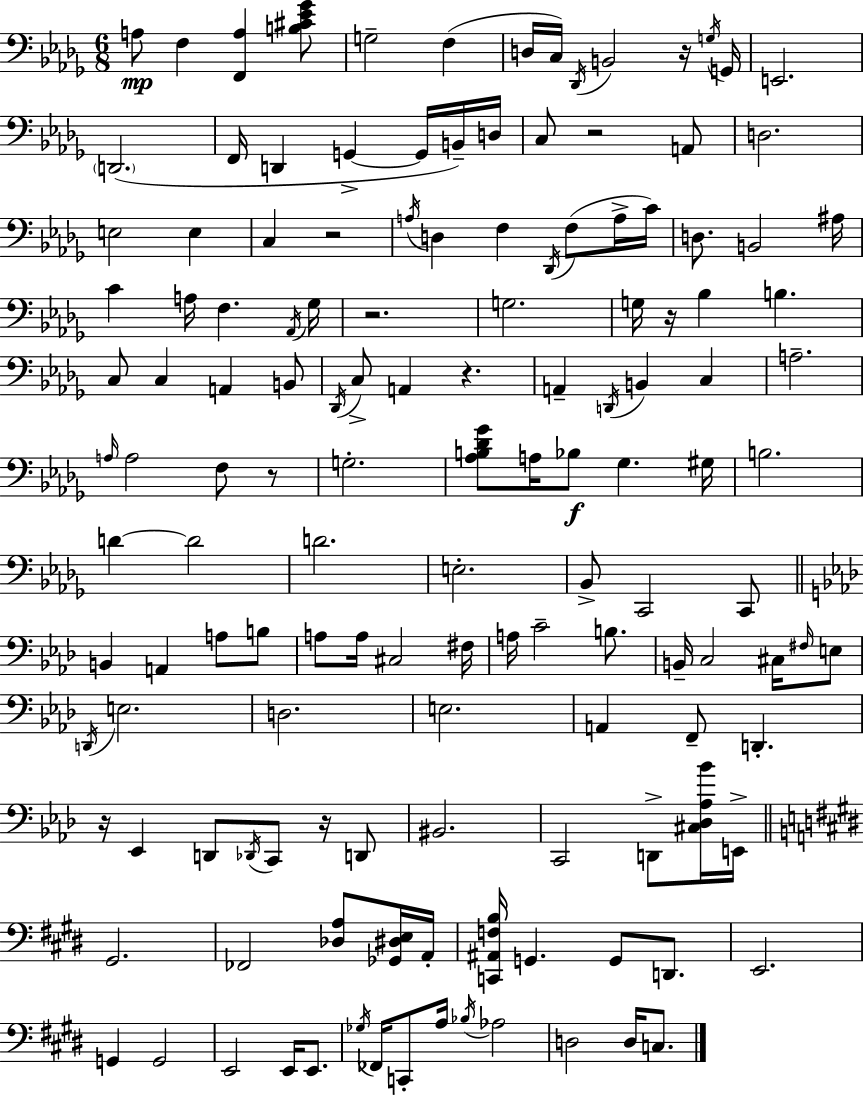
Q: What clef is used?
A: bass